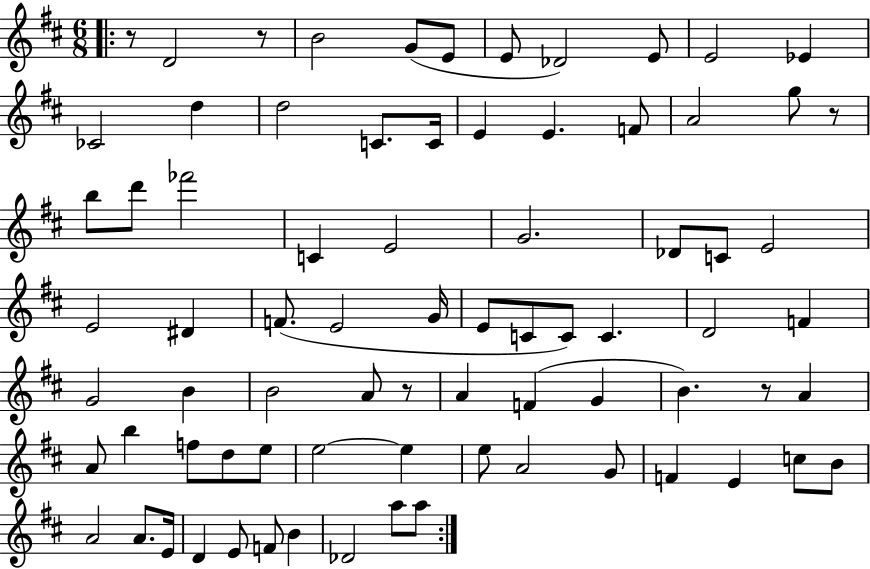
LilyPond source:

{
  \clef treble
  \numericTimeSignature
  \time 6/8
  \key d \major
  \repeat volta 2 { \bar ".|:" r8 d'2 r8 | b'2 g'8( e'8 | e'8 des'2) e'8 | e'2 ees'4 | \break ces'2 d''4 | d''2 c'8. c'16 | e'4 e'4. f'8 | a'2 g''8 r8 | \break b''8 d'''8 fes'''2 | c'4 e'2 | g'2. | des'8 c'8 e'2 | \break e'2 dis'4 | f'8.( e'2 g'16 | e'8 c'8 c'8) c'4. | d'2 f'4 | \break g'2 b'4 | b'2 a'8 r8 | a'4 f'4( g'4 | b'4.) r8 a'4 | \break a'8 b''4 f''8 d''8 e''8 | e''2~ e''4 | e''8 a'2 g'8 | f'4 e'4 c''8 b'8 | \break a'2 a'8. e'16 | d'4 e'8 f'8 b'4 | des'2 a''8 a''8 | }
}